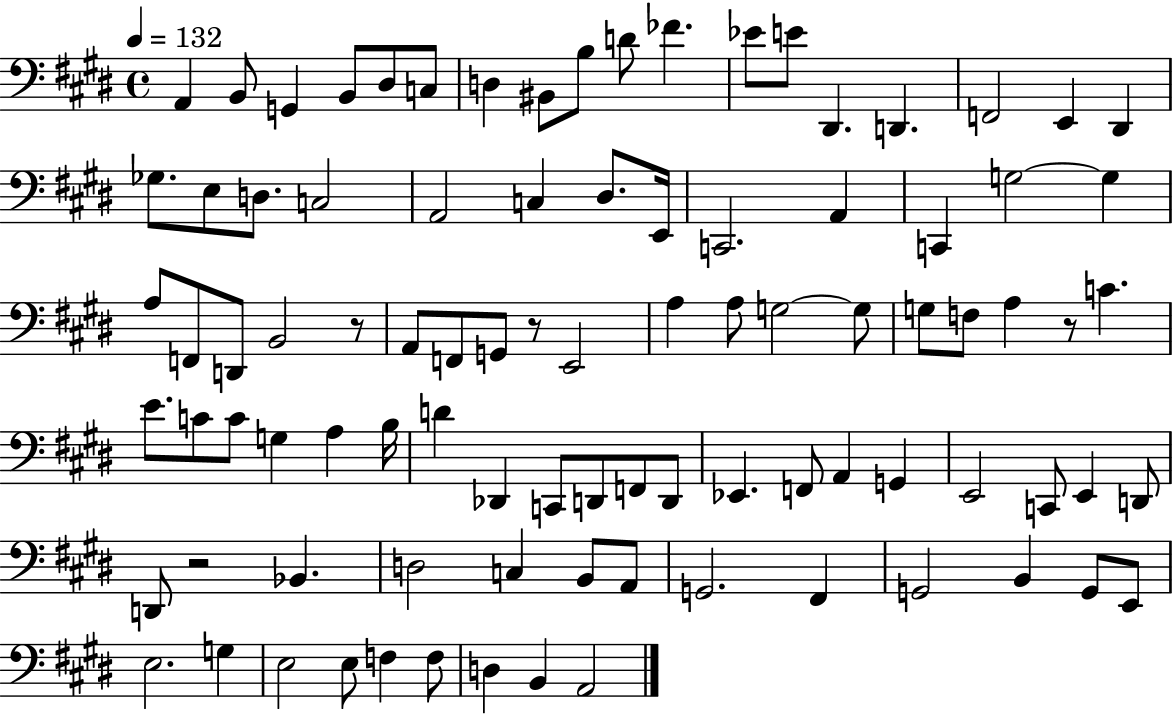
A2/q B2/e G2/q B2/e D#3/e C3/e D3/q B#2/e B3/e D4/e Fb4/q. Eb4/e E4/e D#2/q. D2/q. F2/h E2/q D#2/q Gb3/e. E3/e D3/e. C3/h A2/h C3/q D#3/e. E2/s C2/h. A2/q C2/q G3/h G3/q A3/e F2/e D2/e B2/h R/e A2/e F2/e G2/e R/e E2/h A3/q A3/e G3/h G3/e G3/e F3/e A3/q R/e C4/q. E4/e. C4/e C4/e G3/q A3/q B3/s D4/q Db2/q C2/e D2/e F2/e D2/e Eb2/q. F2/e A2/q G2/q E2/h C2/e E2/q D2/e D2/e R/h Bb2/q. D3/h C3/q B2/e A2/e G2/h. F#2/q G2/h B2/q G2/e E2/e E3/h. G3/q E3/h E3/e F3/q F3/e D3/q B2/q A2/h